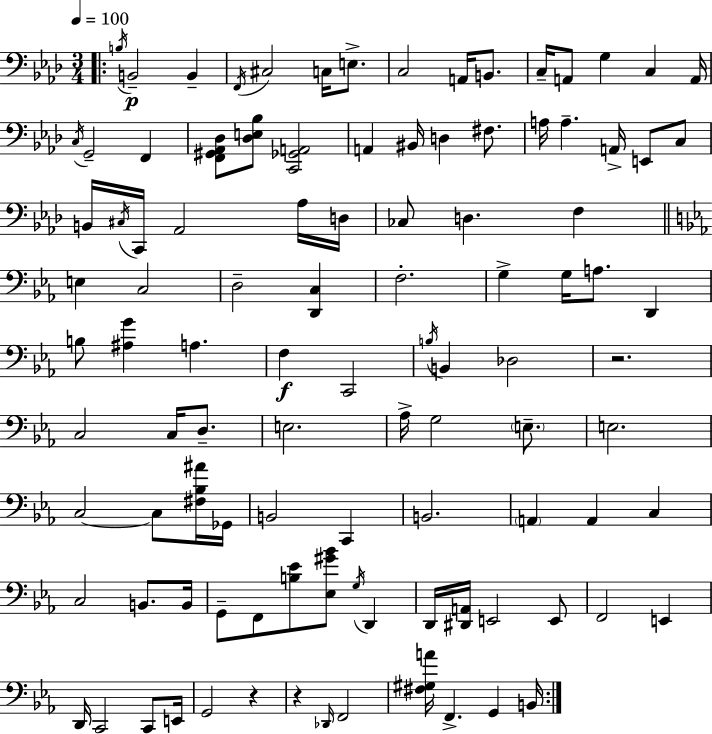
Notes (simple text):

{B3/s} B2/h B2/q {F2/s} C#3/h C3/s E3/e. C3/h A2/s B2/e. C3/s A2/e G3/q C3/q A2/s {C3/s} G2/h F2/q [F2,G#2,Ab2,Db3]/e [Db3,E3,Bb3]/e [C2,Gb2,A2]/h A2/q B#2/s D3/q F#3/e. A3/s A3/q. A2/s E2/e C3/e B2/s {C#3/s} C2/s Ab2/h Ab3/s D3/s Cb3/e D3/q. F3/q E3/q C3/h D3/h [D2,C3]/q F3/h. G3/q G3/s A3/e. D2/q B3/e [A#3,G4]/q A3/q. F3/q C2/h {B3/s} B2/q Db3/h R/h. C3/h C3/s D3/e. E3/h. Ab3/s G3/h E3/e. E3/h. C3/h C3/e [F#3,Bb3,A#4]/s Gb2/s B2/h C2/q B2/h. A2/q A2/q C3/q C3/h B2/e. B2/s G2/e F2/e [B3,Eb4]/e [Eb3,G#4,Bb4]/e {G3/s} D2/q D2/s [D#2,A2]/s E2/h E2/e F2/h E2/q D2/s C2/h C2/e E2/s G2/h R/q R/q {Db2/s} F2/h [F#3,G#3,A4]/s F2/q. G2/q B2/s